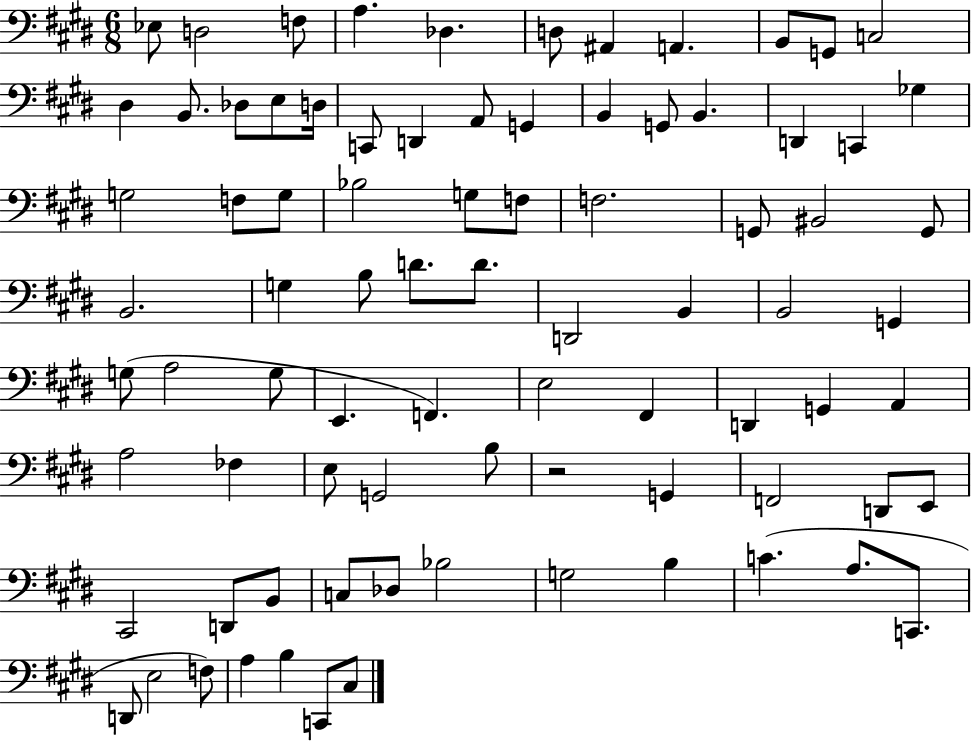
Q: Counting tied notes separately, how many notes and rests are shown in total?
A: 83